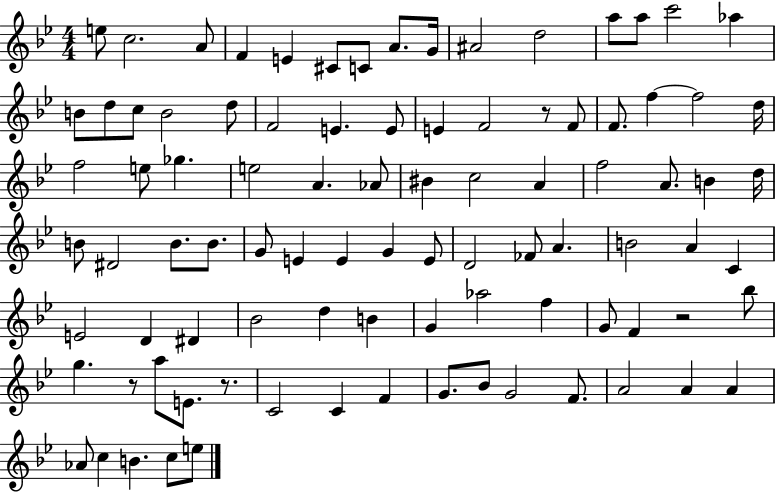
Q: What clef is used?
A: treble